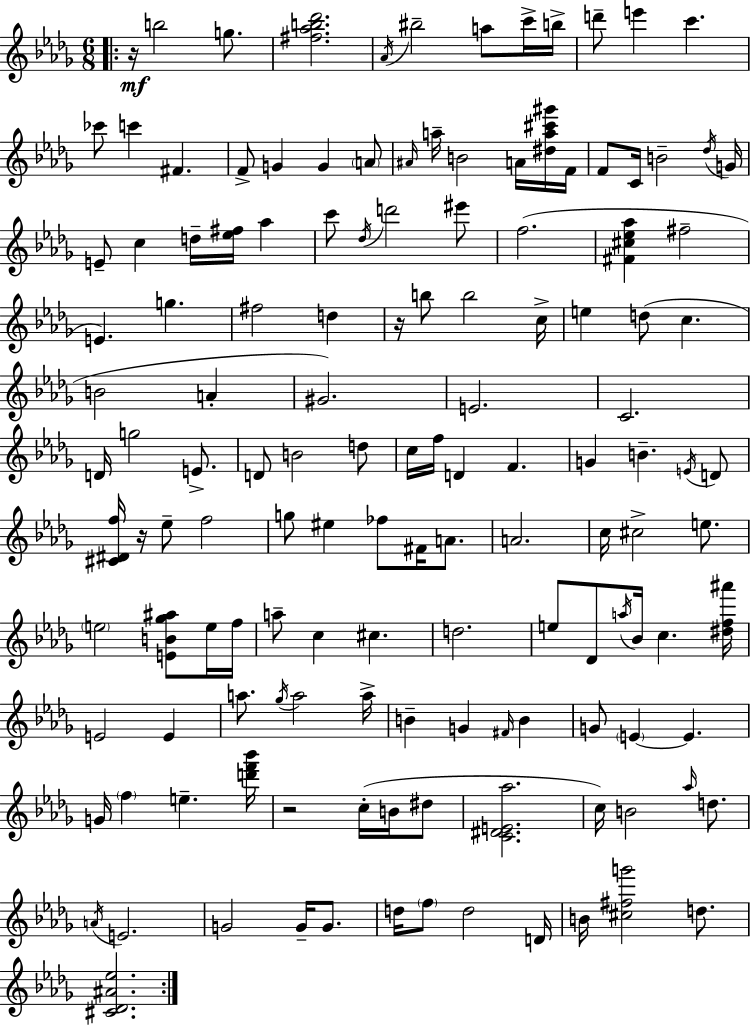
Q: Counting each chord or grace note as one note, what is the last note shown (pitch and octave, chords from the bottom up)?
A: [C#4,Db4,A#4,Eb5]